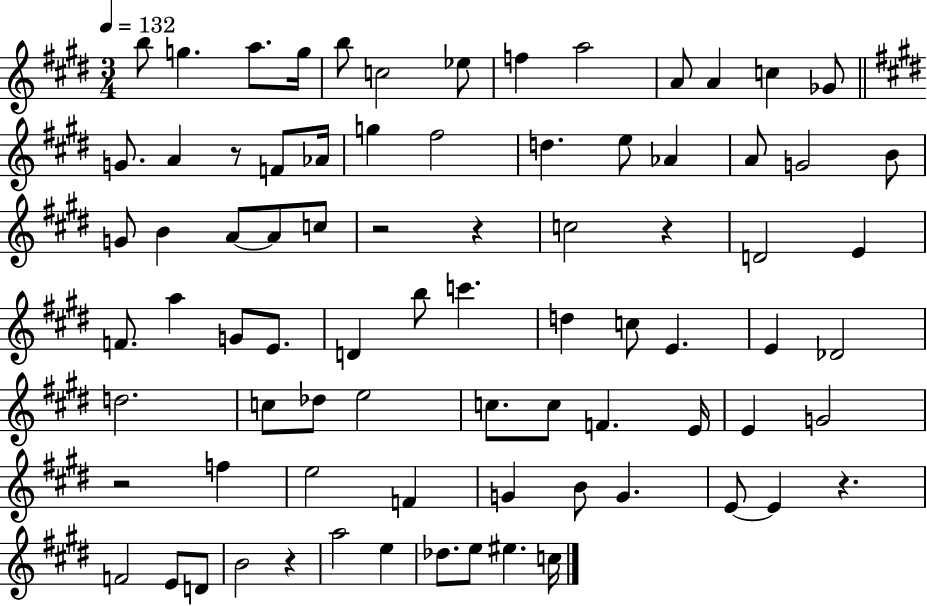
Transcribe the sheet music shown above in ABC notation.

X:1
T:
M:3/4
L:1/8
Q:1/4=132
K:E
b =g3 a3/2 =g/2 | b =c4 _e | =f2 a4 | A A2 =c2 _G ||
K:E
=G3/2 A2 z =F _A/2 | =g2 f4 | =d3 e _A2 | A =G4 B |
=G B2 A- A =c | z4 z2 | =c4 z2 | =D4 E2 |
=F3/2 a2 =G E3/2 | =D2 b =c'3 | =d2 =c E3 | E2 _D4 |
=d6 | =c _d e4 | =c3/2 =c =F3 E/2 | E2 =G4 |
z4 =f2 | e4 =F2 | =G2 B =G3 | E- E2 z3 |
=F4 E =D | B4 z2 | a4 e2 | _d3/2 e ^e3 =c/2 |]